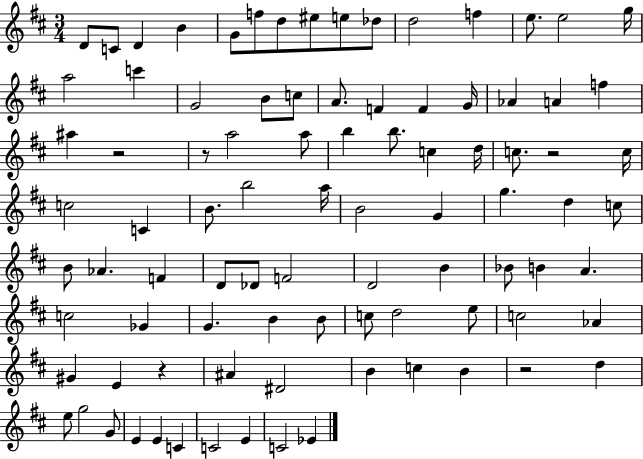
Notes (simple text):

D4/e C4/e D4/q B4/q G4/e F5/e D5/e E#5/e E5/e Db5/e D5/h F5/q E5/e. E5/h G5/s A5/h C6/q G4/h B4/e C5/e A4/e. F4/q F4/q G4/s Ab4/q A4/q F5/q A#5/q R/h R/e A5/h A5/e B5/q B5/e. C5/q D5/s C5/e. R/h C5/s C5/h C4/q B4/e. B5/h A5/s B4/h G4/q G5/q. D5/q C5/e B4/e Ab4/q. F4/q D4/e Db4/e F4/h D4/h B4/q Bb4/e B4/q A4/q. C5/h Gb4/q G4/q. B4/q B4/e C5/e D5/h E5/e C5/h Ab4/q G#4/q E4/q R/q A#4/q D#4/h B4/q C5/q B4/q R/h D5/q E5/e G5/h G4/e E4/q E4/q C4/q C4/h E4/q C4/h Eb4/q